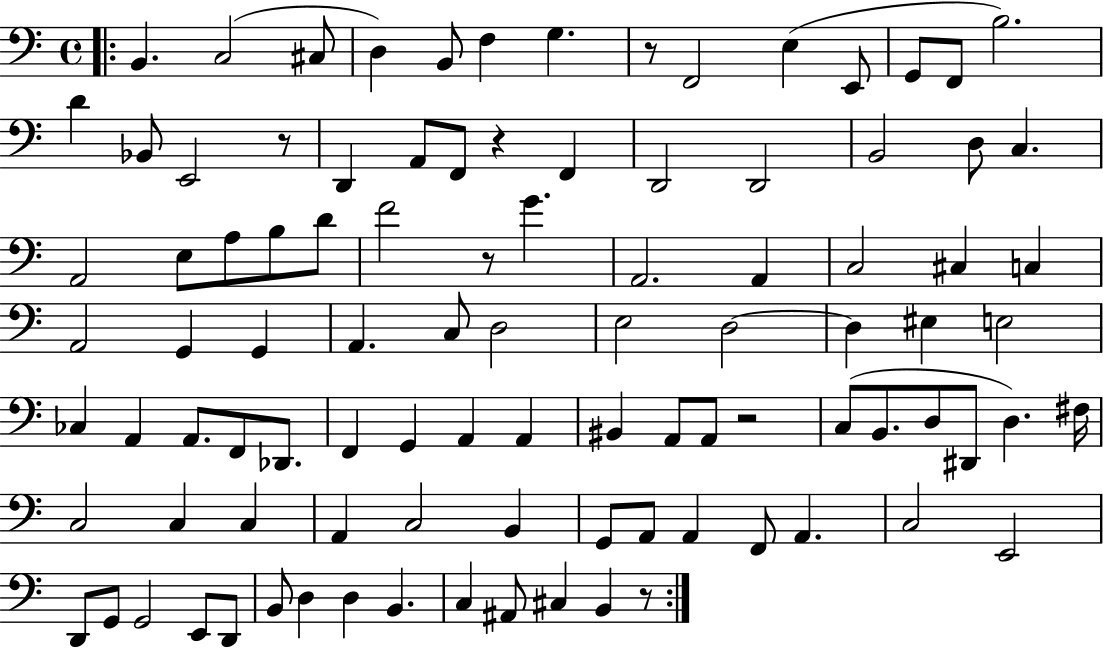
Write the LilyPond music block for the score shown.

{
  \clef bass
  \time 4/4
  \defaultTimeSignature
  \key c \major
  \repeat volta 2 { \bar ".|:" b,4. c2( cis8 | d4) b,8 f4 g4. | r8 f,2 e4( e,8 | g,8 f,8 b2.) | \break d'4 bes,8 e,2 r8 | d,4 a,8 f,8 r4 f,4 | d,2 d,2 | b,2 d8 c4. | \break a,2 e8 a8 b8 d'8 | f'2 r8 g'4. | a,2. a,4 | c2 cis4 c4 | \break a,2 g,4 g,4 | a,4. c8 d2 | e2 d2~ | d4 eis4 e2 | \break ces4 a,4 a,8. f,8 des,8. | f,4 g,4 a,4 a,4 | bis,4 a,8 a,8 r2 | c8( b,8. d8 dis,8 d4.) fis16 | \break c2 c4 c4 | a,4 c2 b,4 | g,8 a,8 a,4 f,8 a,4. | c2 e,2 | \break d,8 g,8 g,2 e,8 d,8 | b,8 d4 d4 b,4. | c4 ais,8 cis4 b,4 r8 | }
}